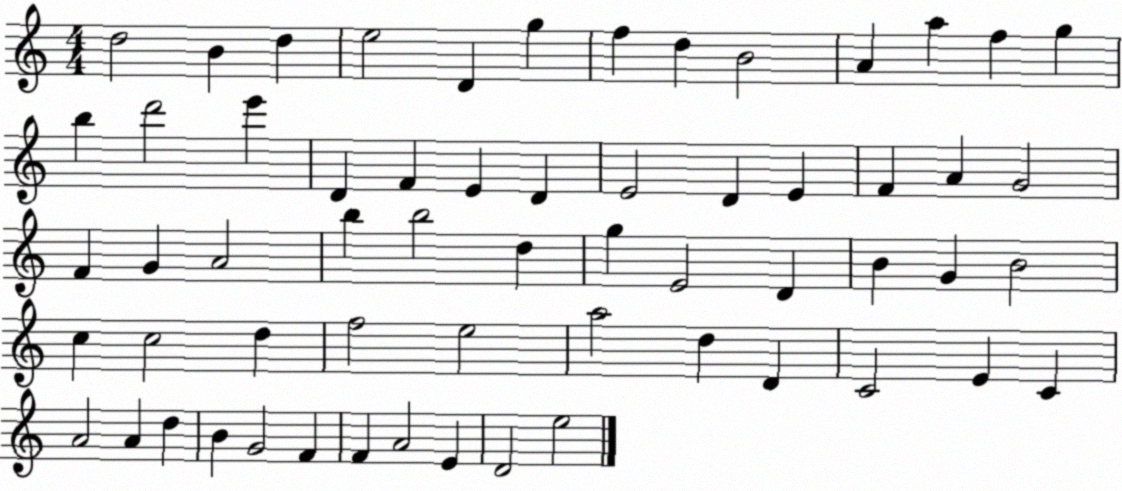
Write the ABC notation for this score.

X:1
T:
M:4/4
L:1/8
K:C
d4 B2 d2 | e4 D2 g2 | f2 d2 B4 | A2 a2 f2 g2 |
b2 d'4 e'2 | D2 F2 E2 D2 | E4 D2 E2 | F2 A2 G4 |
F2 G2 A4 | b2 b4 d2 | g2 E4 D2 | B2 G2 B4 |
c2 c4 d2 | f4 e4 | a4 d2 D2 | C4 E2 C2 |
A4 A2 d2 | B2 G4 F2 | F2 A4 E2 | D4 e4 |]